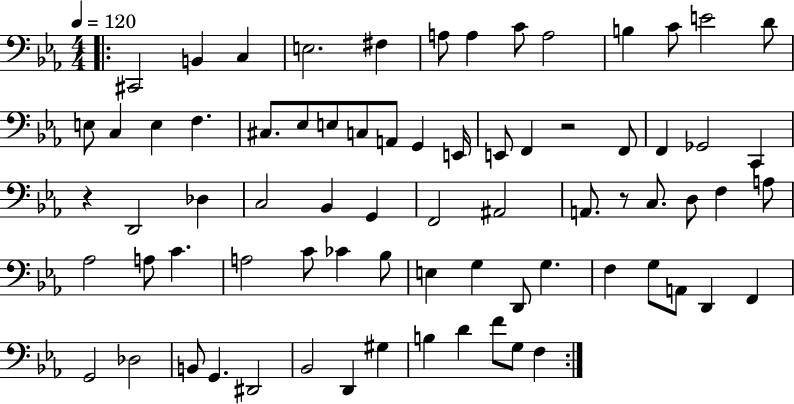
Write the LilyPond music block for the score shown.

{
  \clef bass
  \numericTimeSignature
  \time 4/4
  \key ees \major
  \tempo 4 = 120
  \repeat volta 2 { \bar ".|:" cis,2 b,4 c4 | e2. fis4 | a8 a4 c'8 a2 | b4 c'8 e'2 d'8 | \break e8 c4 e4 f4. | cis8. ees8 e8 c8 a,8 g,4 e,16 | e,8 f,4 r2 f,8 | f,4 ges,2 c,4 | \break r4 d,2 des4 | c2 bes,4 g,4 | f,2 ais,2 | a,8. r8 c8. d8 f4 a8 | \break aes2 a8 c'4. | a2 c'8 ces'4 bes8 | e4 g4 d,8 g4. | f4 g8 a,8 d,4 f,4 | \break g,2 des2 | b,8 g,4. dis,2 | bes,2 d,4 gis4 | b4 d'4 f'8 g8 f4 | \break }
}